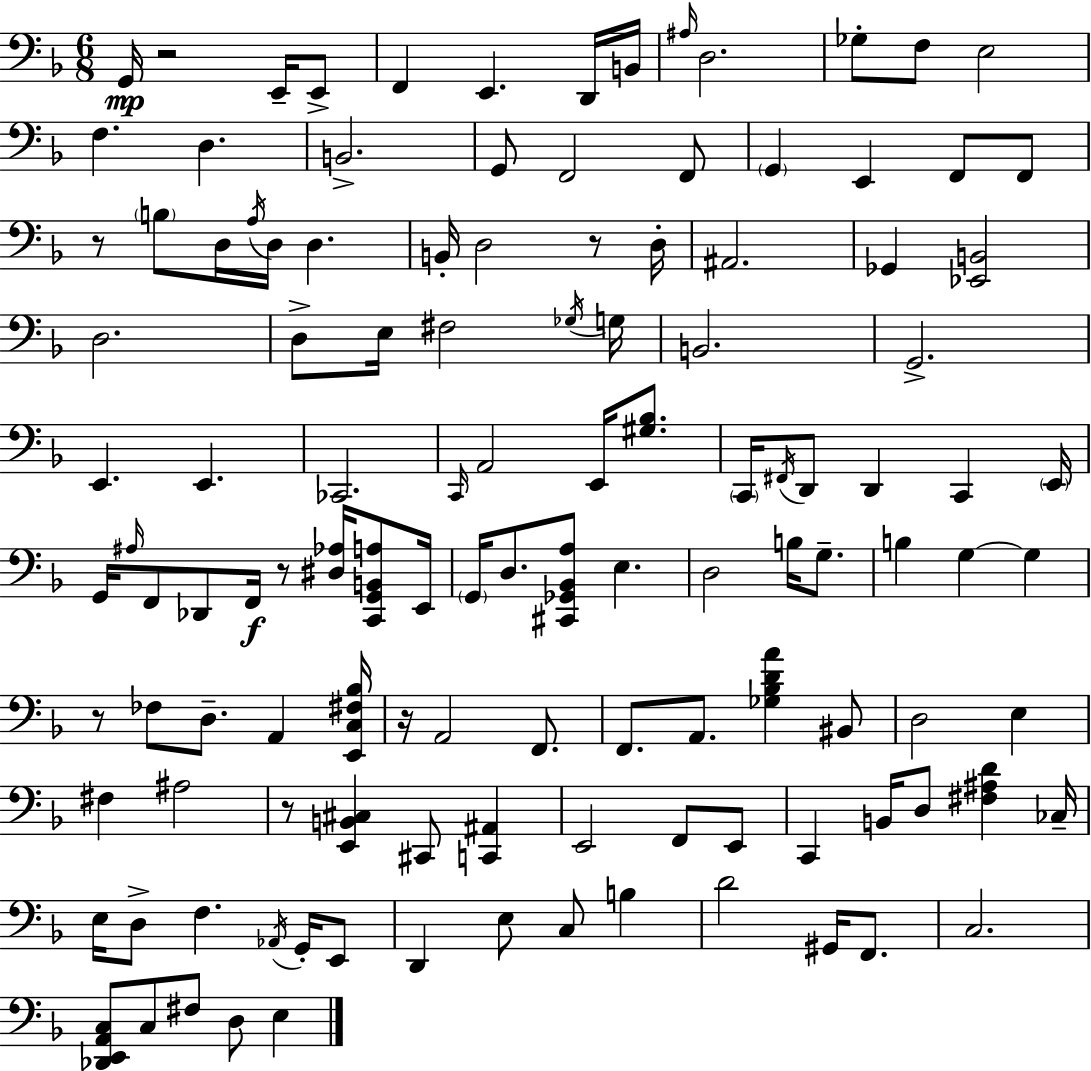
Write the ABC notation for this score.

X:1
T:
M:6/8
L:1/8
K:Dm clef=bass
!mp!G,,/2 z4 !tenuto!E,,/2 !accent!E,, | F,,2 E,,3 D,,/2 =B,,/2 | {^A,/2} D,6 | ._G, F, E,4 |
F,3 D,3 | !accent!=B,,6 | G,, F,,4 F,, | G,,2 E,,2 F,, F,, |
z =B, D,/2 {/A,/2} D,/2 D,3 | .=B,,/2 D,4 z .D,/2 | ^A,,6 | _G,,2 [_E,,=B,,]4 |
D,6 | !accent!D, E,/2 ^F,4 {/_G,/2} =G,/2 | =B,,6 | !accent!G,,6 |
E,,3 E,,3 | _C,,6 | {C,,/2} A,,4 E,,/2 [^G,B,]3/2 | C,,/2 {/^F,,/2} D,, D,,2 C,,2 E,,/2 |
G,,/2 {^A,/2} F,, _D,, !f!F,,/2 z [^D,_A,]/2 [C,,G,,=B,,=A,] E,,/2 | G,,/2 D,3/2 [^C,,_G,,B,,A,] E,3 | D,4 =B,/2 !tenuto!G,3/2 | =B,2 G,2- G,2 |
z _F, !tenuto!D,3/2 A,,2 [E,,C,^F,B,]/2 | z/2 A,,4 F,,3/2 | F,,3/2 A,,3/2 [_G,B,DA]2 ^B,, | D,4 E,2 |
^F,2 ^A,4 | z [E,,=B,,^C,]2 ^C,, [=C,,^A,,]2 | E,,4 F,, E,, | C,,2 =B,,/2 D, [^F,^A,D]2 !tenuto!_C,/2 |
E,/2 !accent!D, F,3 {/_A,,/2} .G,,/2 E,, | D,,2 E, C, =B,2 | D4 ^G,,/2 F,,3/2 | C,6 |
[_D,,E,,A,,C,] C, ^F, =D, E,2 |]